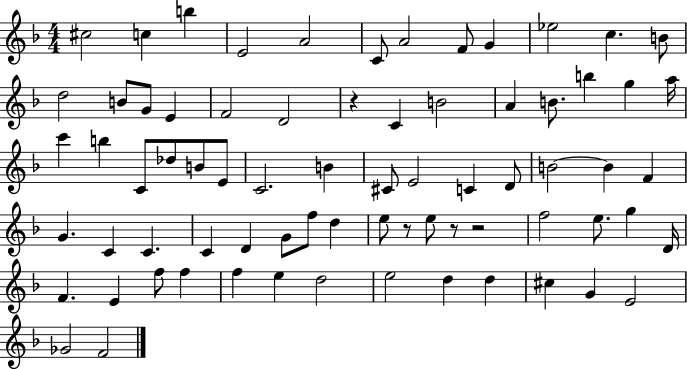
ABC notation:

X:1
T:
M:4/4
L:1/8
K:F
^c4 =c2 =b2 | E4 A4 | C A4 F G2 | _e4 c3 =B |
d4 =B G E2 | F4 D4 | z2 C2 =B4 | A2 =B3/2 =b2 g2 a/2 |
c'2 =b2 C _d =B E | C6 =B2 | ^C E4 =C2 D | =B4- =B2 F2 |
G3 C2 C3 | C2 D2 G f d2 | e z e z z4 | f4 e3/2 g2 D/2 |
F3 E2 f f2 | f2 e2 d4 | e4 d2 d2 | ^c2 G2 E4 |
_G4 F4 |]